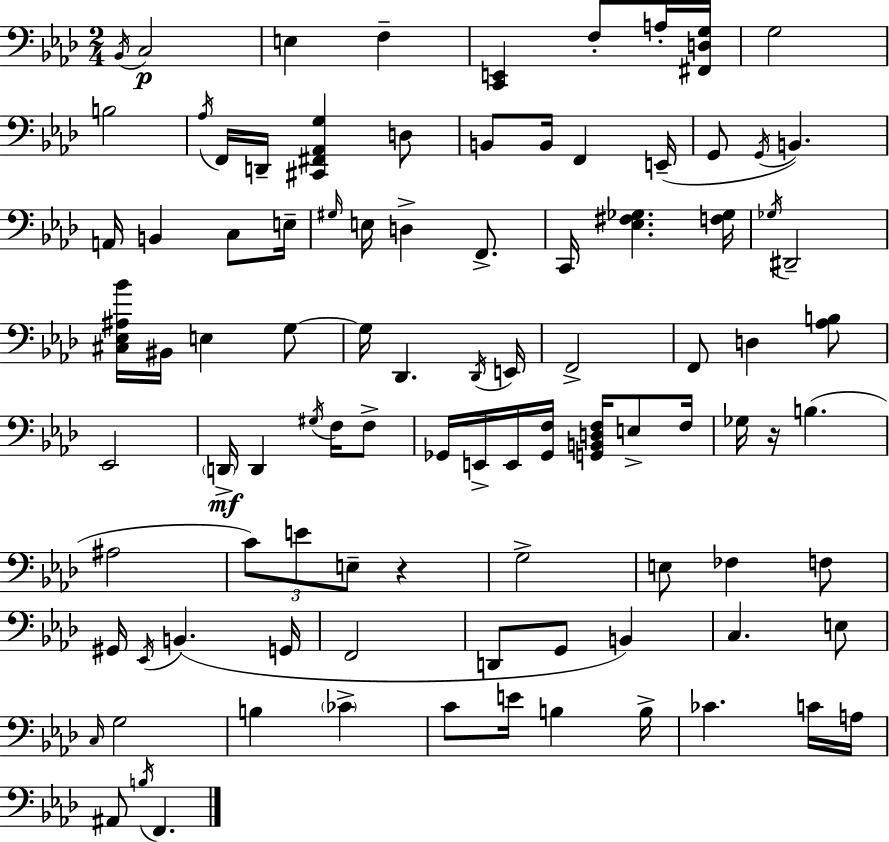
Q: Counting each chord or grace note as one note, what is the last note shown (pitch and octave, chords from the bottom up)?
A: F2